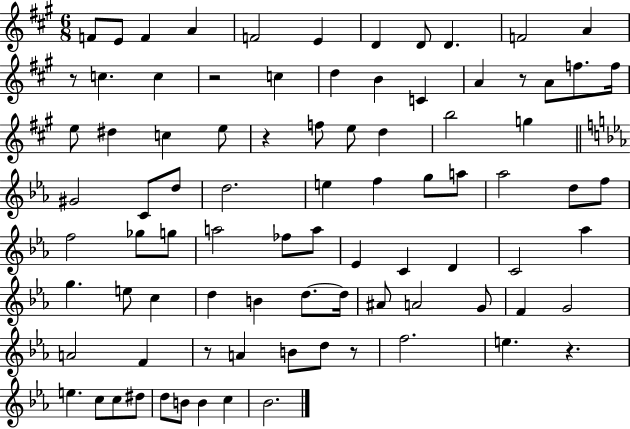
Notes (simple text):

F4/e E4/e F4/q A4/q F4/h E4/q D4/q D4/e D4/q. F4/h A4/q R/e C5/q. C5/q R/h C5/q D5/q B4/q C4/q A4/q R/e A4/e F5/e. F5/s E5/e D#5/q C5/q E5/e R/q F5/e E5/e D5/q B5/h G5/q G#4/h C4/e D5/e D5/h. E5/q F5/q G5/e A5/e Ab5/h D5/e F5/e F5/h Gb5/e G5/e A5/h Fb5/e A5/e Eb4/q C4/q D4/q C4/h Ab5/q G5/q. E5/e C5/q D5/q B4/q D5/e. D5/s A#4/e A4/h G4/e F4/q G4/h A4/h F4/q R/e A4/q B4/e D5/e R/e F5/h. E5/q. R/q. E5/q. C5/e C5/e D#5/e D5/e B4/e B4/q C5/q Bb4/h.